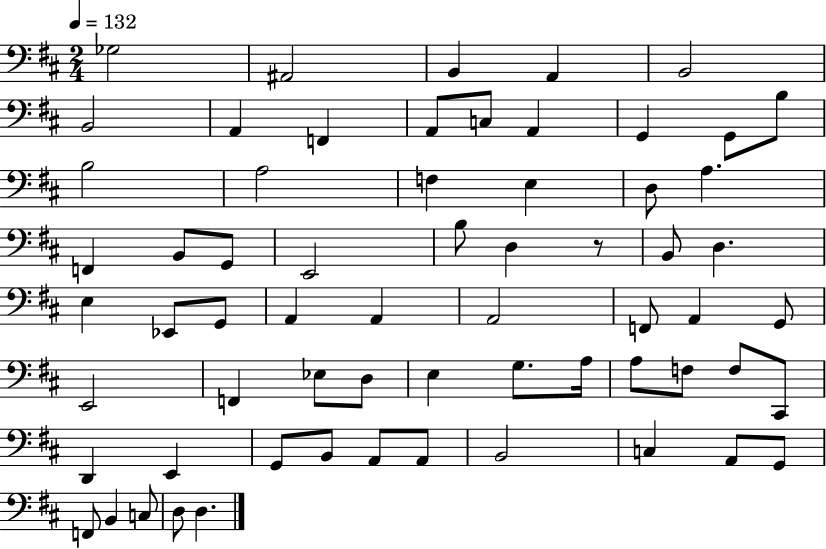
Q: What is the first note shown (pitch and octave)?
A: Gb3